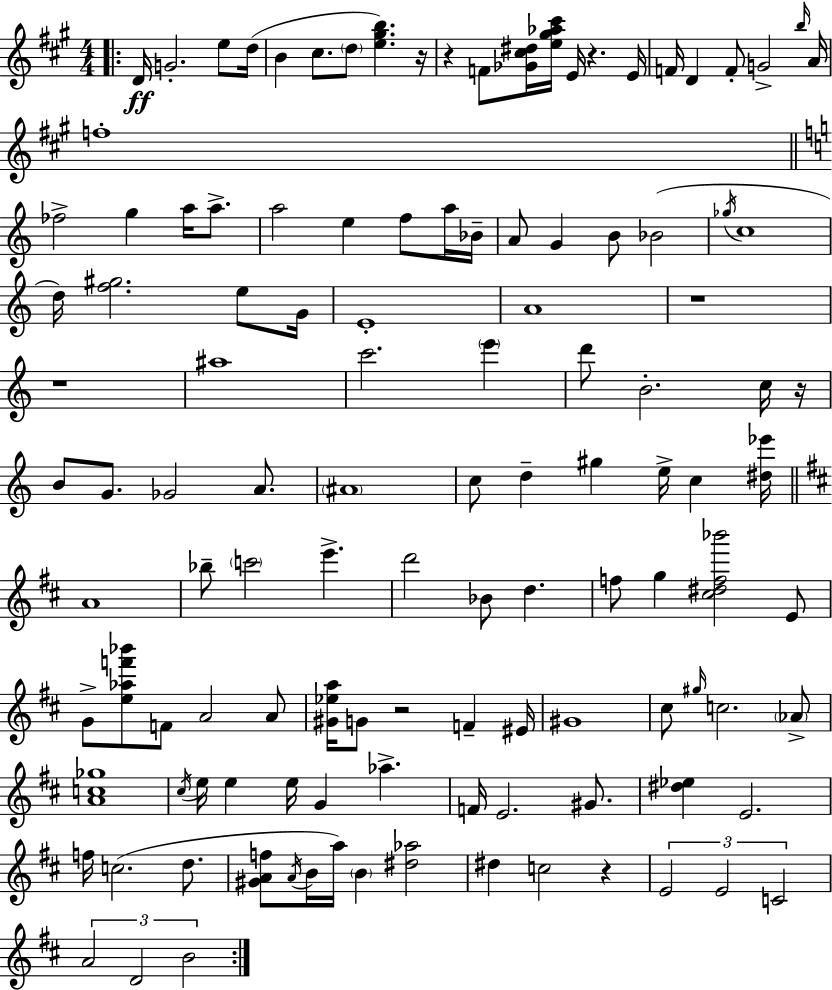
{
  \clef treble
  \numericTimeSignature
  \time 4/4
  \key a \major
  \repeat volta 2 { \bar ".|:" d'16\ff g'2.-. e''8 d''16( | b'4 cis''8. \parenthesize d''8 <e'' gis'' b''>4.) r16 | r4 f'8 <ges' cis'' dis''>16 <e'' gis'' aes'' cis'''>16 e'16 r4. e'16 | f'16 d'4 f'8-. g'2-> \grace { b''16 } a'16 | \break f''1-. | \bar "||" \break \key a \minor fes''2-> g''4 a''16 a''8.-> | a''2 e''4 f''8 a''16 bes'16-- | a'8 g'4 b'8 bes'2( | \acciaccatura { ges''16 } c''1 | \break d''16) <f'' gis''>2. e''8 g'16 | e'1-. | a'1 | r1 | \break r1 | ais''1 | c'''2. \parenthesize e'''4 | d'''8 b'2.-. c''16 r16 | \break b'8 g'8. ges'2 a'8. | \parenthesize ais'1 | c''8 d''4-- gis''4 e''16-> c''4 <dis'' ees'''>16 | \bar "||" \break \key d \major a'1 | bes''8-- \parenthesize c'''2 e'''4.-> | d'''2 bes'8 d''4. | f''8 g''4 <cis'' dis'' f'' bes'''>2 e'8 | \break g'8-> <e'' aes'' f''' bes'''>8 f'8 a'2 a'8 | <gis' ees'' a''>16 g'8 r2 f'4-- eis'16 | gis'1 | cis''8 \grace { gis''16 } c''2. \parenthesize aes'8-> | \break <a' c'' ges''>1 | \acciaccatura { cis''16 } e''16 e''4 e''16 g'4 aes''4.-> | f'16 e'2. gis'8. | <dis'' ees''>4 e'2. | \break f''16 c''2.( d''8. | <gis' a' f''>8 \acciaccatura { a'16 } b'16 a''16) \parenthesize b'4 <dis'' aes''>2 | dis''4 c''2 r4 | \tuplet 3/2 { e'2 e'2 c'2 } | \break \tuplet 3/2 { a'2 d'2 b'2 } | }
}